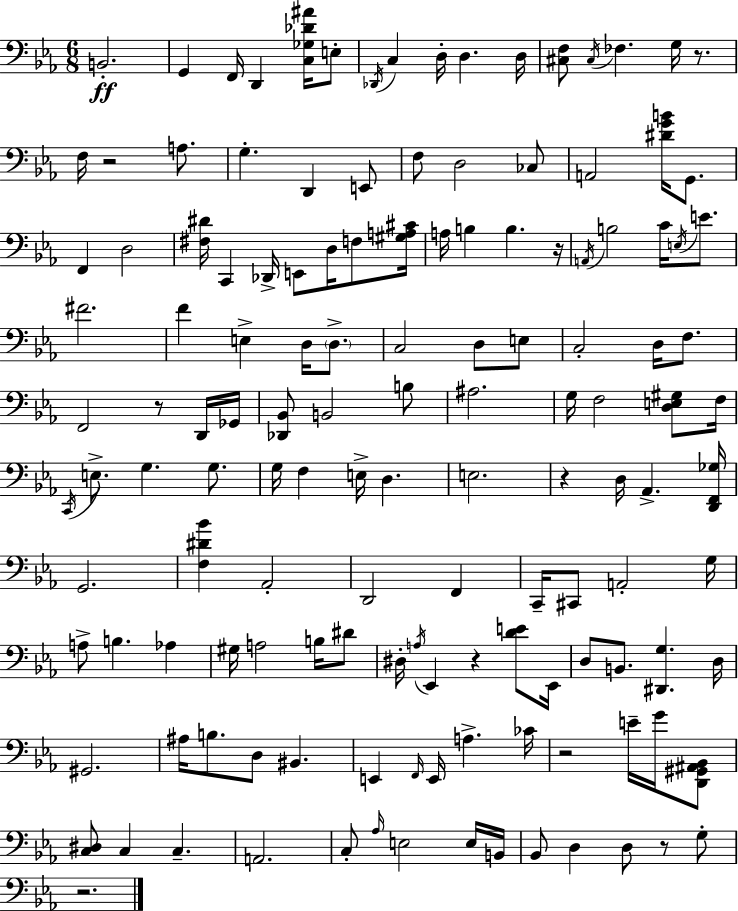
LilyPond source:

{
  \clef bass
  \numericTimeSignature
  \time 6/8
  \key ees \major
  b,2.-.\ff | g,4 f,16 d,4 <c ges des' ais'>16 e8-. | \acciaccatura { des,16 } c4 d16-. d4. d16 | <cis f>8 \acciaccatura { cis16 } fes4. g16 r8. | \break f16 r2 a8. | g4.-. d,4 e,8 | f8 d2 ces8 | a,2 <dis' g' b'>16 g,8. | \break f,4 d2 | <fis dis'>16 c,4 des,16-> e,8 d16 f8 <gis a cis'>16 | a16 b4 b4. r16 | \acciaccatura { a,16 } b2 c'16 \acciaccatura { e16 } e'8. | \break fis'2. | f'4 e4-> d16 \parenthesize d8.-> | c2 d8 e8 | c2-. d16 f8. | \break f,2 r8 d,16 ges,16 | <des, bes,>8 b,2 b8 | ais2. | g16 f2 <d e gis>8 f16 | \break \acciaccatura { c,16 } e8.-> g4. g8. | g16 f4 e16-> d4. | e2. | r4 d16 aes,4.-> <d, f, ges>16 | \break g,2. | <f dis' bes'>4 aes,2-. | d,2 f,4 | c,16-- cis,8 a,2-. g16 | \break a8-> b4. aes4 | gis16 a2 b16 dis'8 | dis16-. \acciaccatura { a16 } ees,4 r4 <d' e'>8 ees,16 | d8 b,8. <dis, g>4. d16 | \break gis,2. | ais16 b8. d8 bis,4. | e,4 \grace { f,16 } e,16 a4.-> ces'16 | r2 e'16-- g'16 <d, gis, ais, bes,>8 | \break <c dis>8 c4 c4.-- | a,2. | c8-. \grace { aes16 } e2 e16 b,16 | bes,8 d4 d8 r8 g8-. | \break r2. | \bar "|."
}